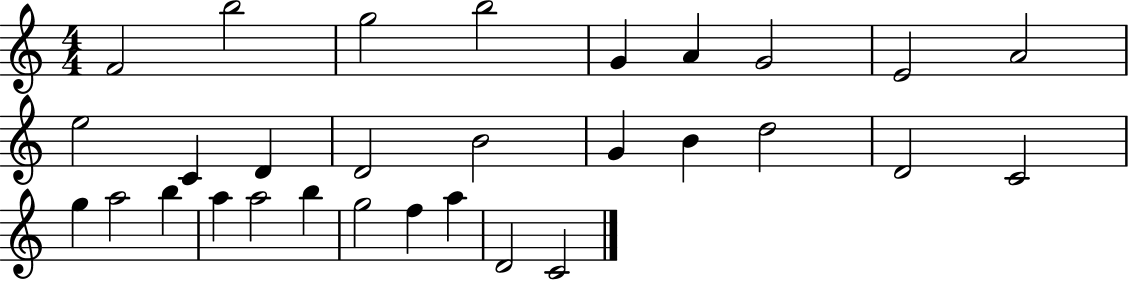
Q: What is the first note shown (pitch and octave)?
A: F4